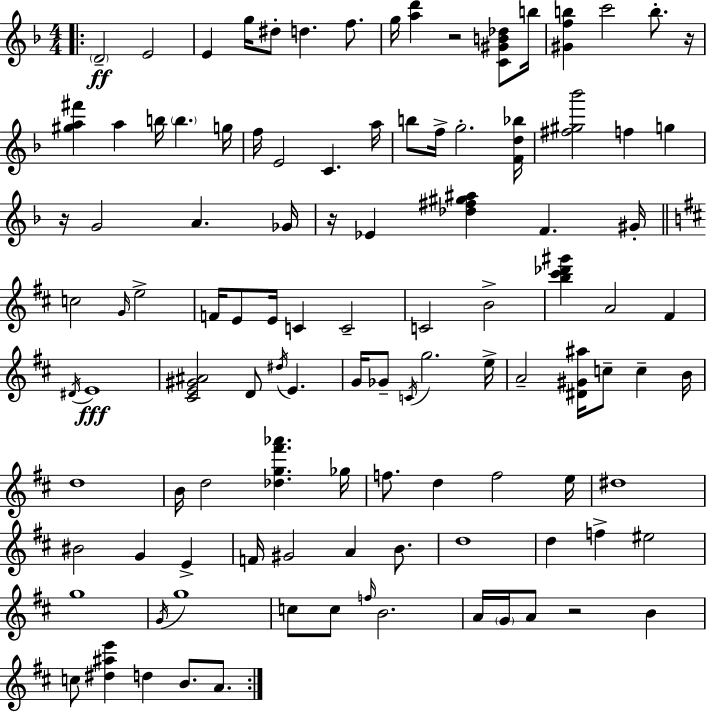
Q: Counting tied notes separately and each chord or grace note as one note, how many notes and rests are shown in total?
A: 108